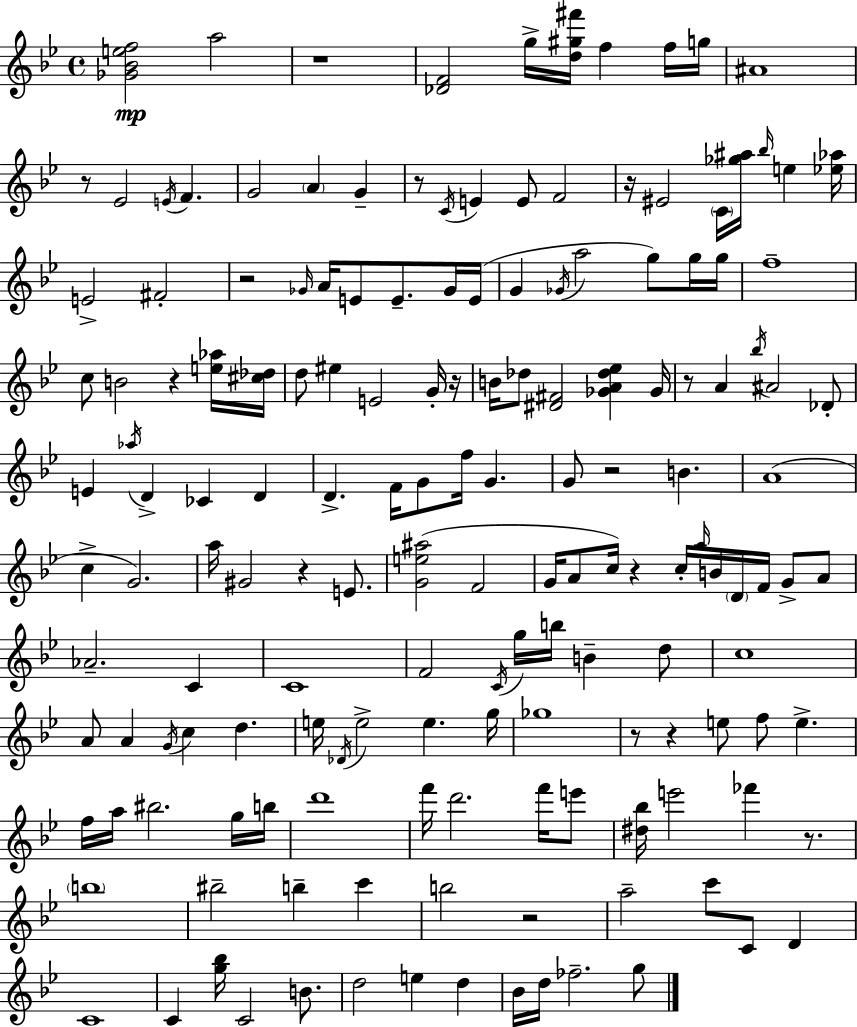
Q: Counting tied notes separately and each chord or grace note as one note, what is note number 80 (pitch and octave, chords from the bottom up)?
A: C5